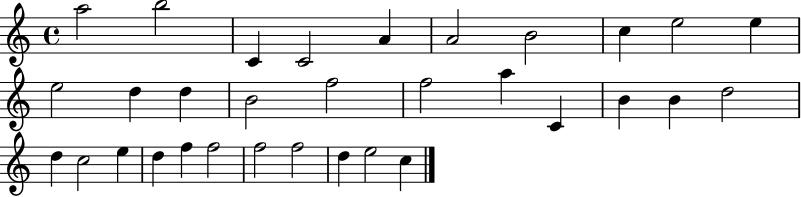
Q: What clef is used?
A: treble